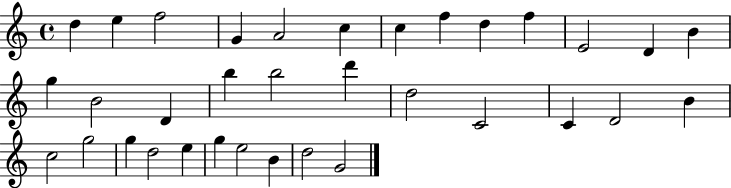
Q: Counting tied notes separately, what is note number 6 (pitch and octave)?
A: C5